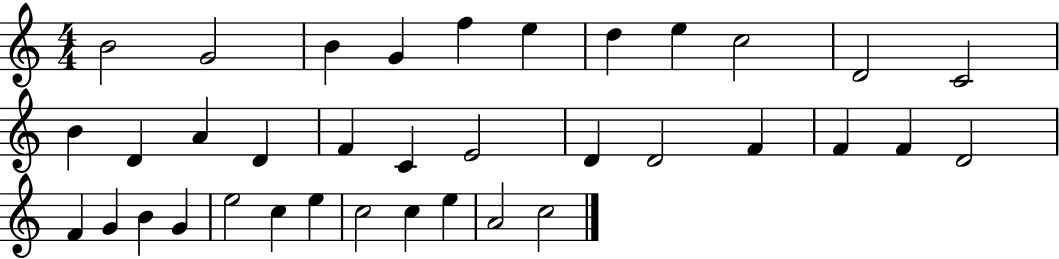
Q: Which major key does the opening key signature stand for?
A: C major